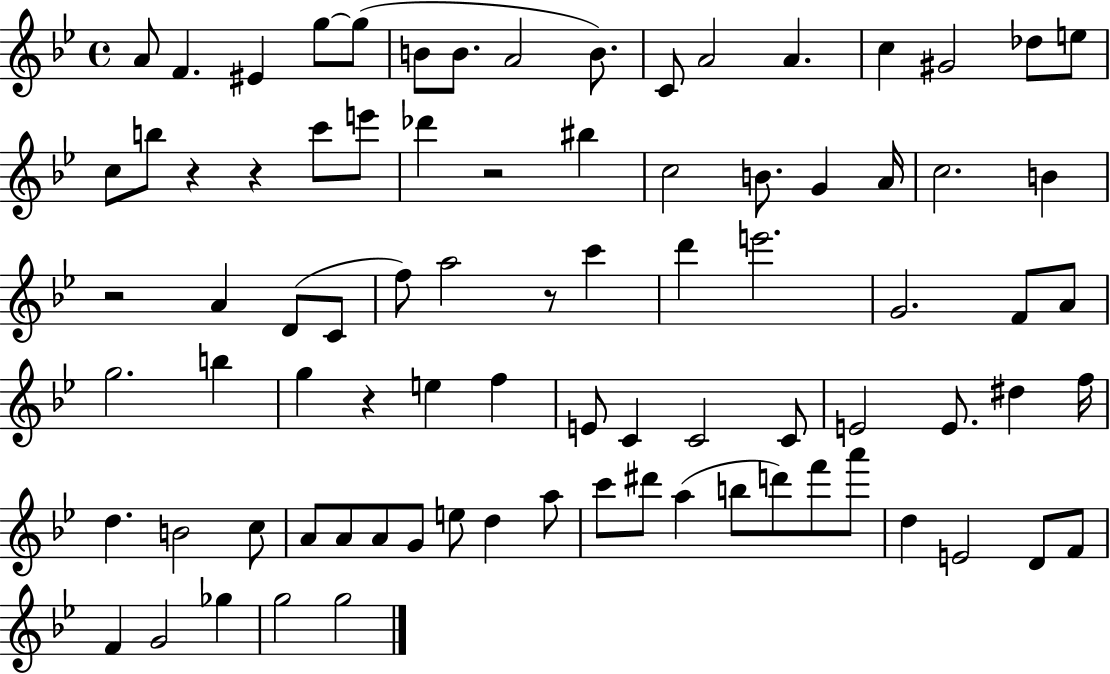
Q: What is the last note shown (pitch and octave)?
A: G5